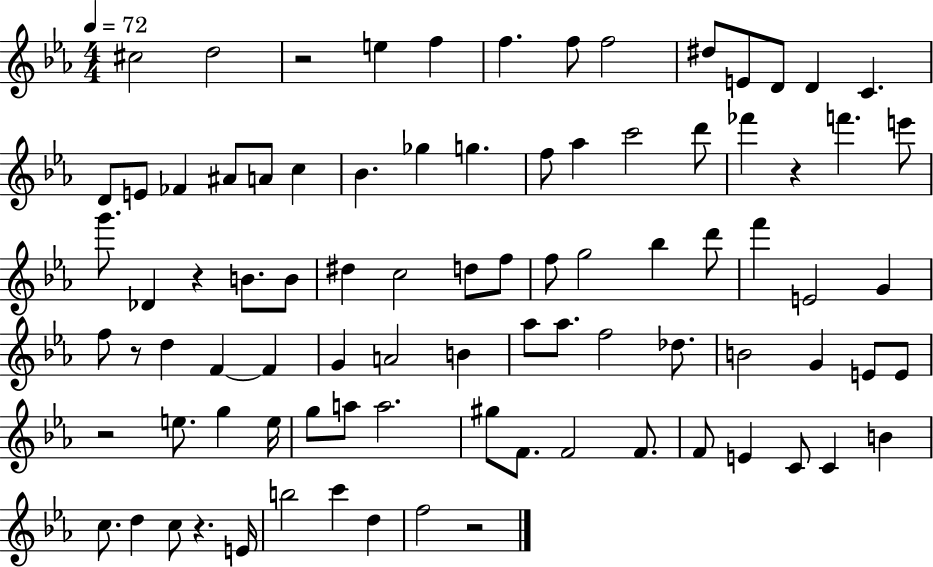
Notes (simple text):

C#5/h D5/h R/h E5/q F5/q F5/q. F5/e F5/h D#5/e E4/e D4/e D4/q C4/q. D4/e E4/e Fb4/q A#4/e A4/e C5/q Bb4/q. Gb5/q G5/q. F5/e Ab5/q C6/h D6/e Fb6/q R/q F6/q. E6/e G6/e. Db4/q R/q B4/e. B4/e D#5/q C5/h D5/e F5/e F5/e G5/h Bb5/q D6/e F6/q E4/h G4/q F5/e R/e D5/q F4/q F4/q G4/q A4/h B4/q Ab5/e Ab5/e. F5/h Db5/e. B4/h G4/q E4/e E4/e R/h E5/e. G5/q E5/s G5/e A5/e A5/h. G#5/e F4/e. F4/h F4/e. F4/e E4/q C4/e C4/q B4/q C5/e. D5/q C5/e R/q. E4/s B5/h C6/q D5/q F5/h R/h